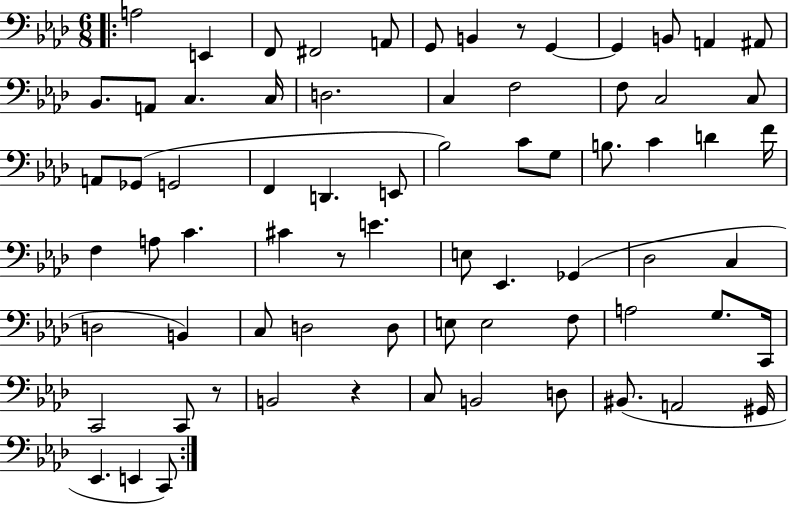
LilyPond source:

{
  \clef bass
  \numericTimeSignature
  \time 6/8
  \key aes \major
  \repeat volta 2 { \bar ".|:" a2 e,4 | f,8 fis,2 a,8 | g,8 b,4 r8 g,4~ | g,4 b,8 a,4 ais,8 | \break bes,8. a,8 c4. c16 | d2. | c4 f2 | f8 c2 c8 | \break a,8 ges,8( g,2 | f,4 d,4. e,8 | bes2) c'8 g8 | b8. c'4 d'4 f'16 | \break f4 a8 c'4. | cis'4 r8 e'4. | e8 ees,4. ges,4( | des2 c4 | \break d2 b,4) | c8 d2 d8 | e8 e2 f8 | a2 g8. c,16 | \break c,2 c,8 r8 | b,2 r4 | c8 b,2 d8 | bis,8.( a,2 gis,16 | \break ees,4. e,4 c,8) | }
}